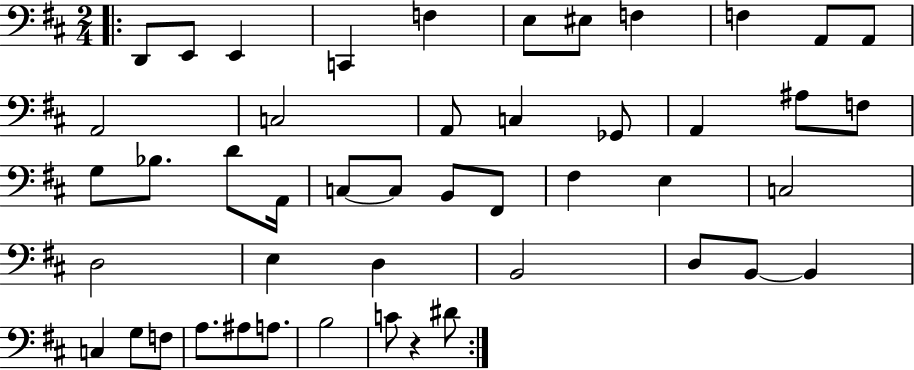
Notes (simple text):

D2/e E2/e E2/q C2/q F3/q E3/e E#3/e F3/q F3/q A2/e A2/e A2/h C3/h A2/e C3/q Gb2/e A2/q A#3/e F3/e G3/e Bb3/e. D4/e A2/s C3/e C3/e B2/e F#2/e F#3/q E3/q C3/h D3/h E3/q D3/q B2/h D3/e B2/e B2/q C3/q G3/e F3/e A3/e. A#3/e A3/e. B3/h C4/e R/q D#4/e